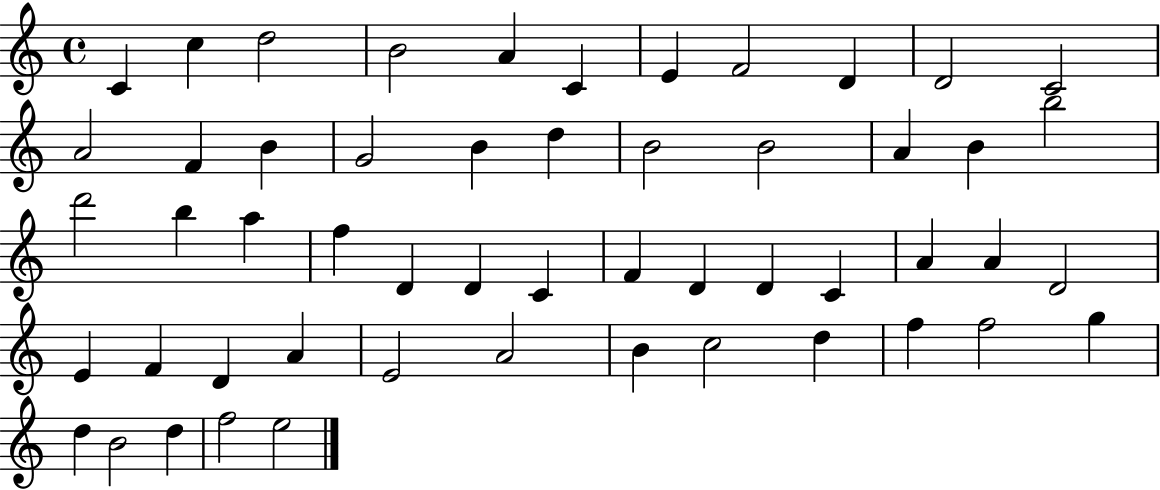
X:1
T:
M:C
L:1/8
K:C
C2 c2 d4 | B4 A2 C2 | E2 F4 D2 | D4 C4 |
A4 F2 B2 | G4 B2 d2 | B4 B4 | A2 B2 b4 |
d'4 b2 a2 | f2 D2 D2 C2 | F2 D2 D2 C2 | A2 A2 D4 |
E2 F2 D2 A2 | E4 A4 | B2 c4 d2 | f2 f4 g2 |
d2 B4 d2 | f4 e4 |]